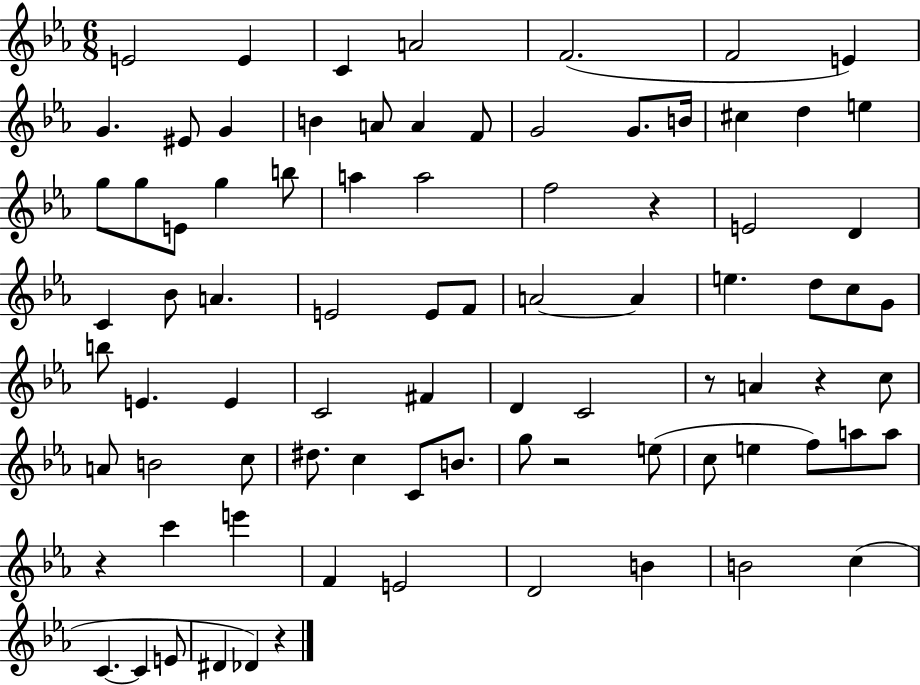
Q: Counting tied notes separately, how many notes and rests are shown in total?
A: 84